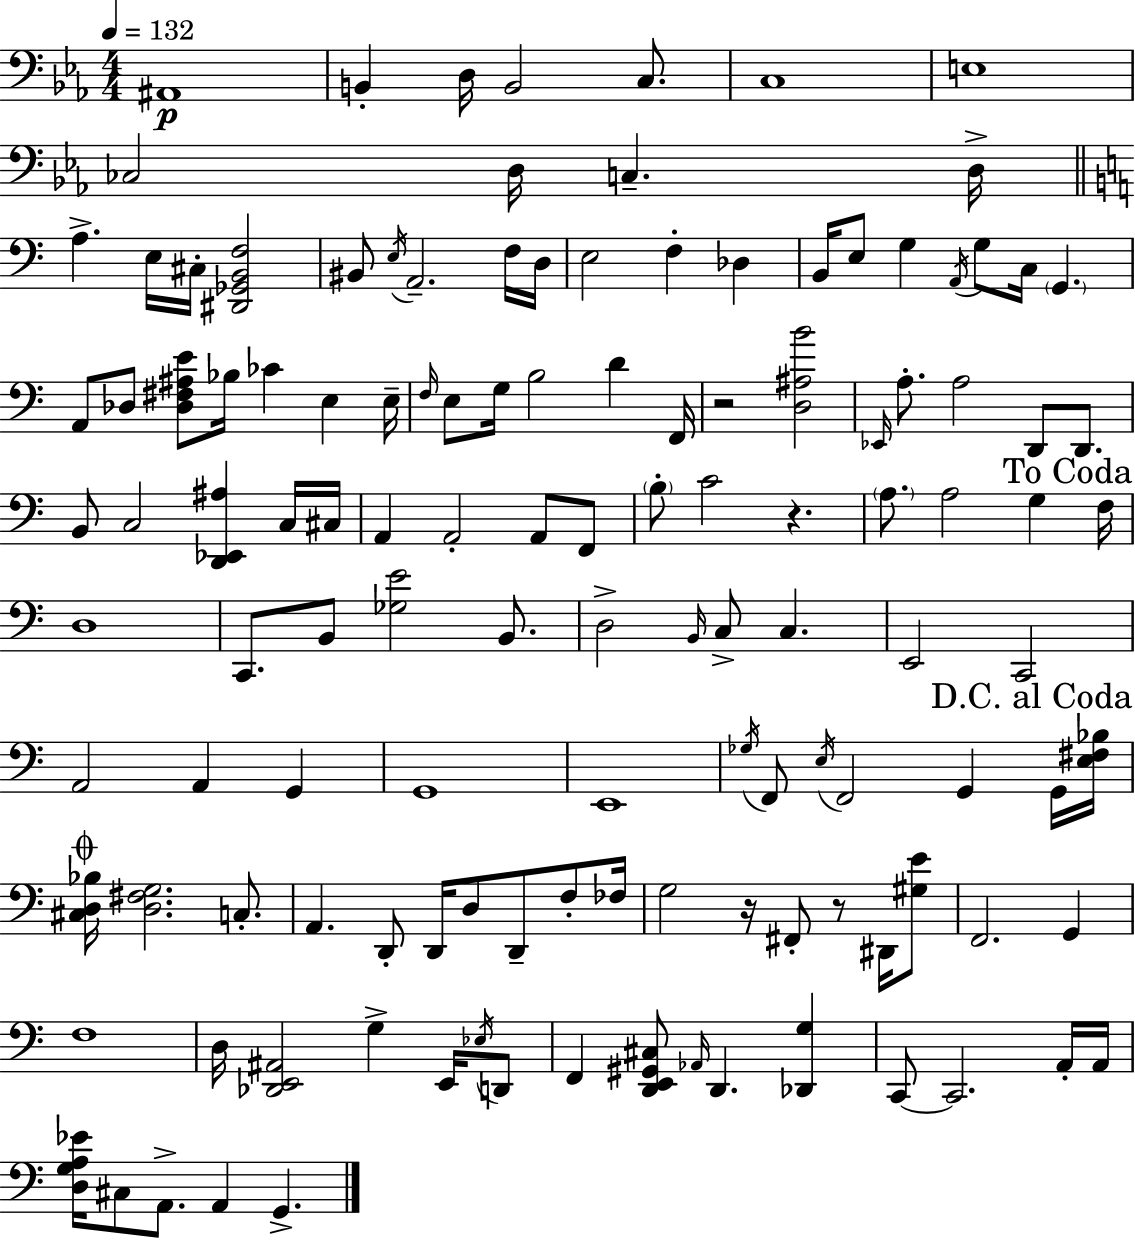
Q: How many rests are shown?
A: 4